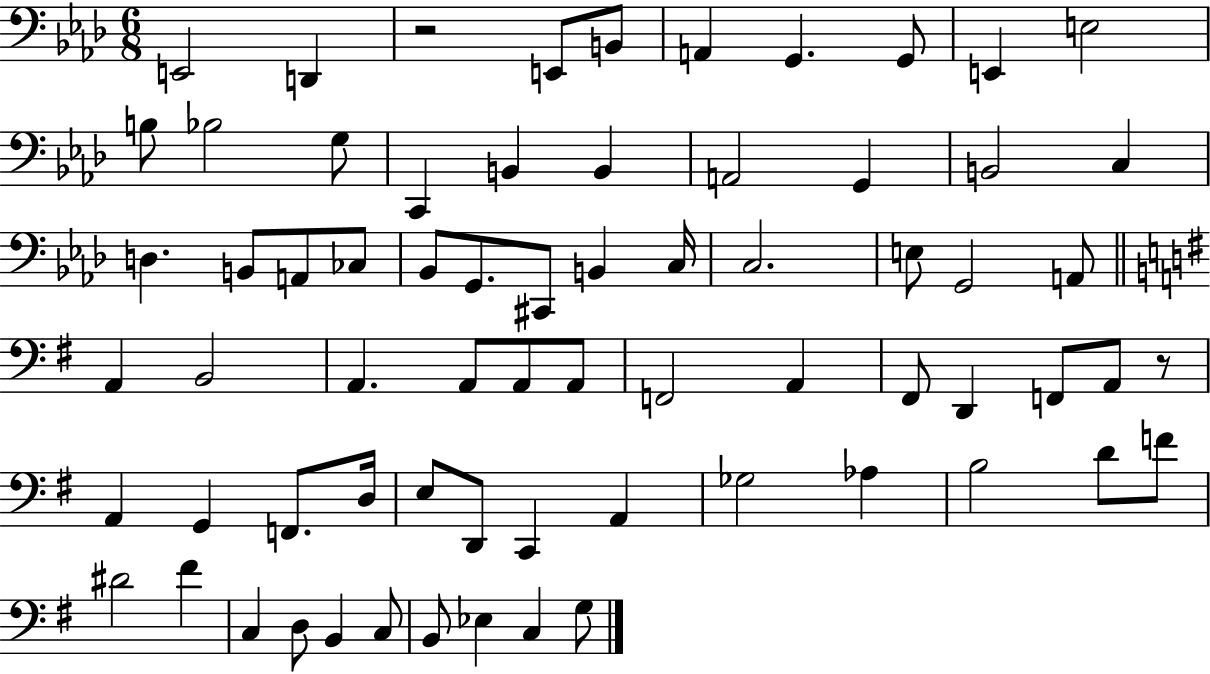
E2/h D2/q R/h E2/e B2/e A2/q G2/q. G2/e E2/q E3/h B3/e Bb3/h G3/e C2/q B2/q B2/q A2/h G2/q B2/h C3/q D3/q. B2/e A2/e Cb3/e Bb2/e G2/e. C#2/e B2/q C3/s C3/h. E3/e G2/h A2/e A2/q B2/h A2/q. A2/e A2/e A2/e F2/h A2/q F#2/e D2/q F2/e A2/e R/e A2/q G2/q F2/e. D3/s E3/e D2/e C2/q A2/q Gb3/h Ab3/q B3/h D4/e F4/e D#4/h F#4/q C3/q D3/e B2/q C3/e B2/e Eb3/q C3/q G3/e